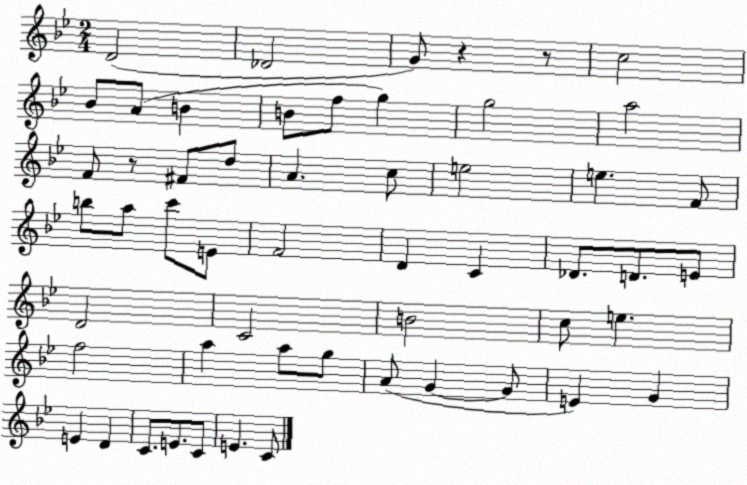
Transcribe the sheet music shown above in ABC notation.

X:1
T:
M:2/4
L:1/8
K:Bb
(D4 | _D4 | G) z2 z | c4 |
B (A =B2 | =B f g2) | g4 | a4 |
F z ^F d | A3 c | =e4 | =e3 F |
=b a c' =E | F4 | D2 C2 | _D3/2 =D3/2 =E |
D4 | C4 | =B4 | c =e3 |
f4 | a2 a g | (A G2- G | =E2) G2 |
=E2 D2 | C3/2 =E3/2 C | =E3 C |]